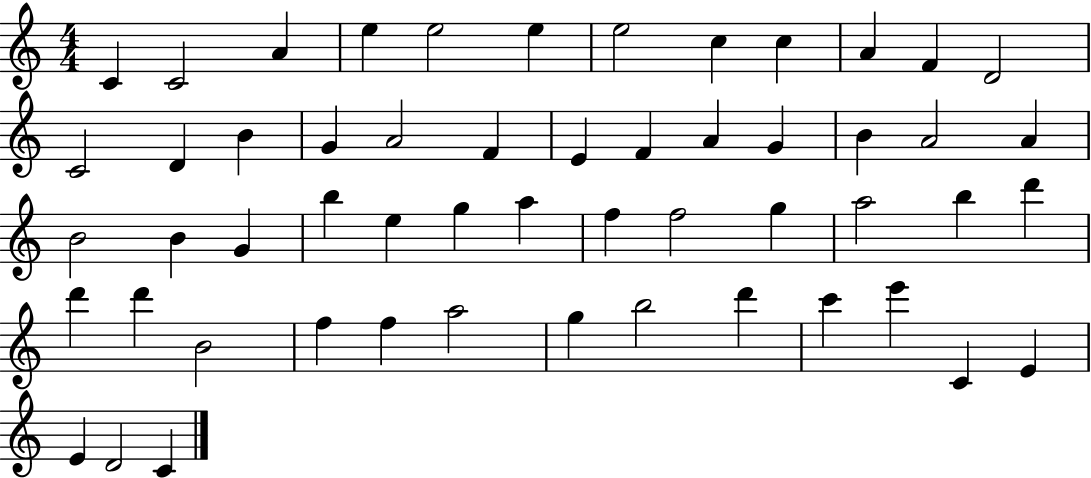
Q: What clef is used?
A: treble